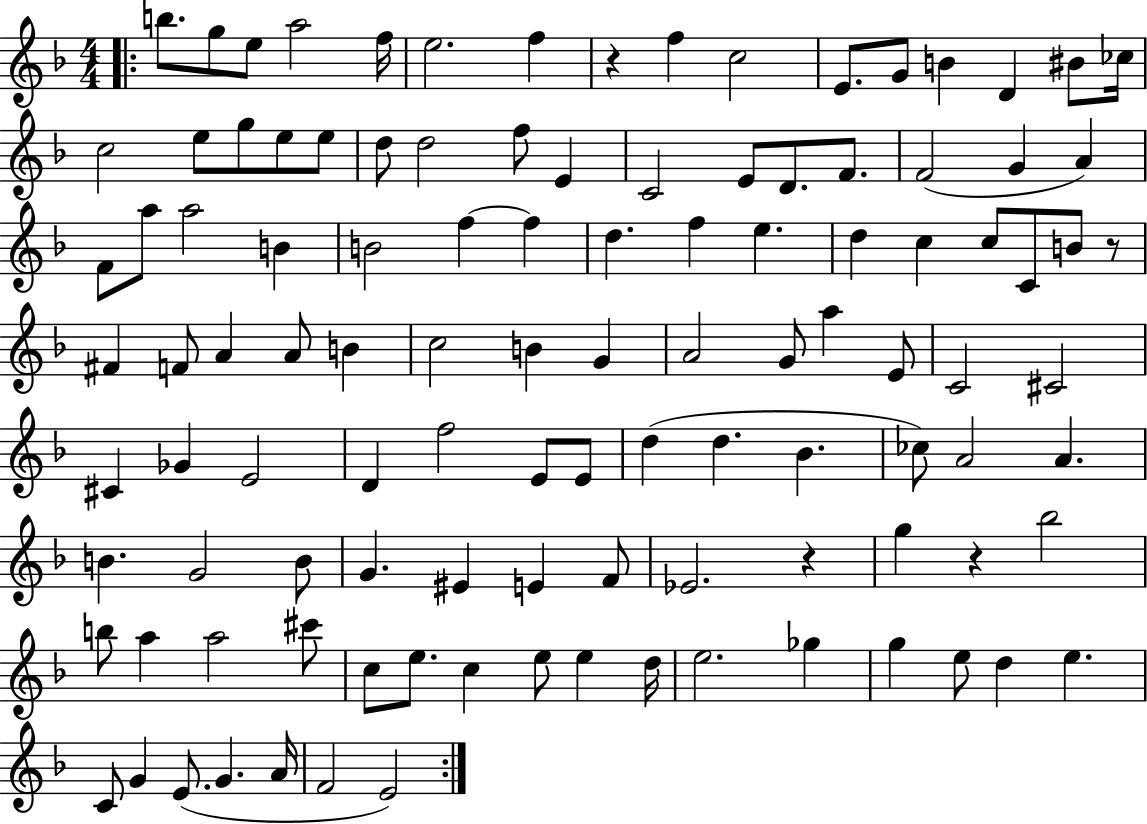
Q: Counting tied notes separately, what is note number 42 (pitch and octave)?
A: D5